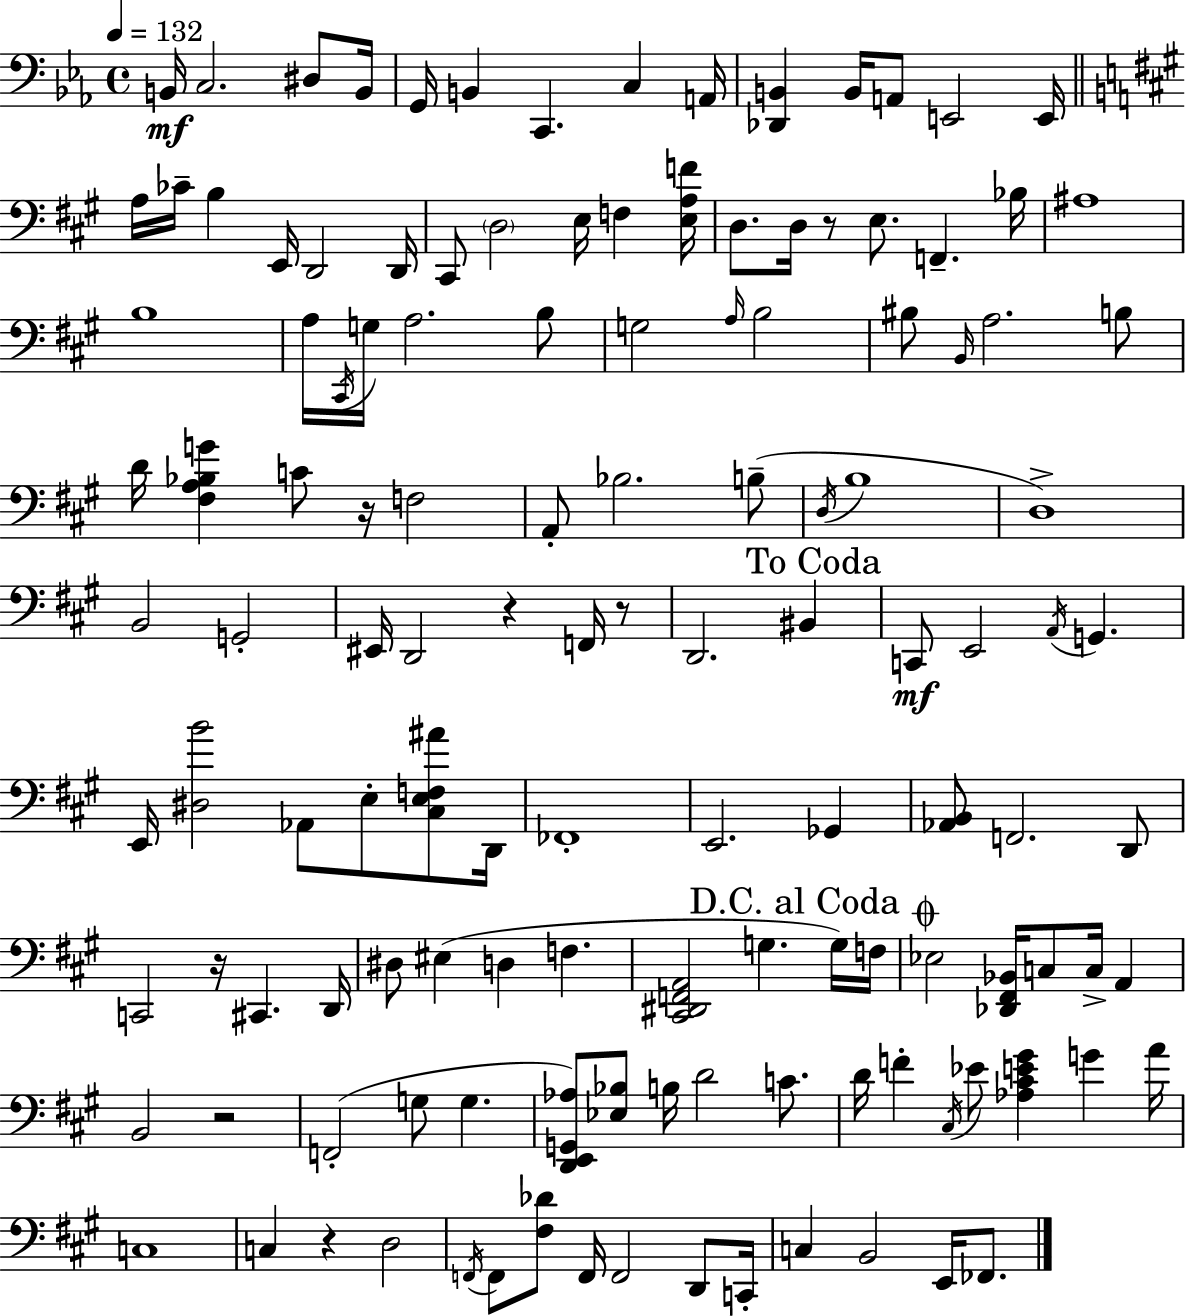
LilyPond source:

{
  \clef bass
  \time 4/4
  \defaultTimeSignature
  \key ees \major
  \tempo 4 = 132
  b,16\mf c2. dis8 b,16 | g,16 b,4 c,4. c4 a,16 | <des, b,>4 b,16 a,8 e,2 e,16 | \bar "||" \break \key a \major a16 ces'16-- b4 e,16 d,2 d,16 | cis,8 \parenthesize d2 e16 f4 <e a f'>16 | d8. d16 r8 e8. f,4.-- bes16 | ais1 | \break b1 | a16 \acciaccatura { cis,16 } g16 a2. b8 | g2 \grace { a16 } b2 | bis8 \grace { b,16 } a2. b8 | \break d'16 <fis a bes g'>4 c'8 r16 f2 | a,8-. bes2. b8--( | \acciaccatura { d16 } b1 | d1->) | \break b,2 g,2-. | eis,16 d,2 r4 f,16 r8 | d,2. bis,4 | \once \override Score.RehearsalMark.break-visibility = #begin-of-line-invisible \once \override Score.RehearsalMark.self-alignment-X = #RIGHT \mark "To Coda" c,8\mf e,2 \acciaccatura { a,16 } g,4. | \break e,16 <dis b'>2 aes,8 e8-. <cis e f ais'>8 d,16 | fes,1-. | e,2. ges,4 | <aes, b,>8 f,2. d,8 | \break c,2 r16 cis,4. d,16 | dis8 eis4( d4 f4. | <cis, dis, f, a,>2 g4. g16) f16 | \once \override Score.RehearsalMark.break-visibility = #begin-of-line-invisible \once \override Score.RehearsalMark.self-alignment-X = #RIGHT \mark "D.C. al Coda" <>^\markup { \musicglyph "scripts.coda" } ees2 <des, fis, bes,>16 c8 c16-> a,4 | \break b,2 r2 | f,2-.( g8 g4. | <d, e, g, aes>8) <ees bes>8 b16 d'2 c'8. | d'16 f'4-. \acciaccatura { cis16 } ees'8 <aes cis' e' gis'>4 g'4 a'16 | \break c1 | c4 r4 d2 | \acciaccatura { f,16 } f,8 <fis des'>8 f,16 f,2 d,8 c,16-. | c4 b,2 e,16 fes,8. | \break \bar "|."
}